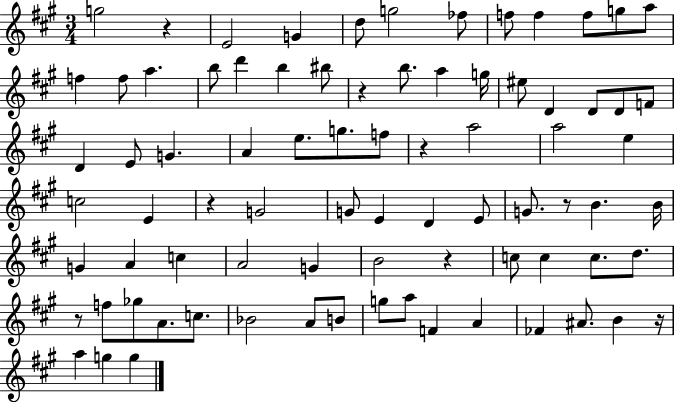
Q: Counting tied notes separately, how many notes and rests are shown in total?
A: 81